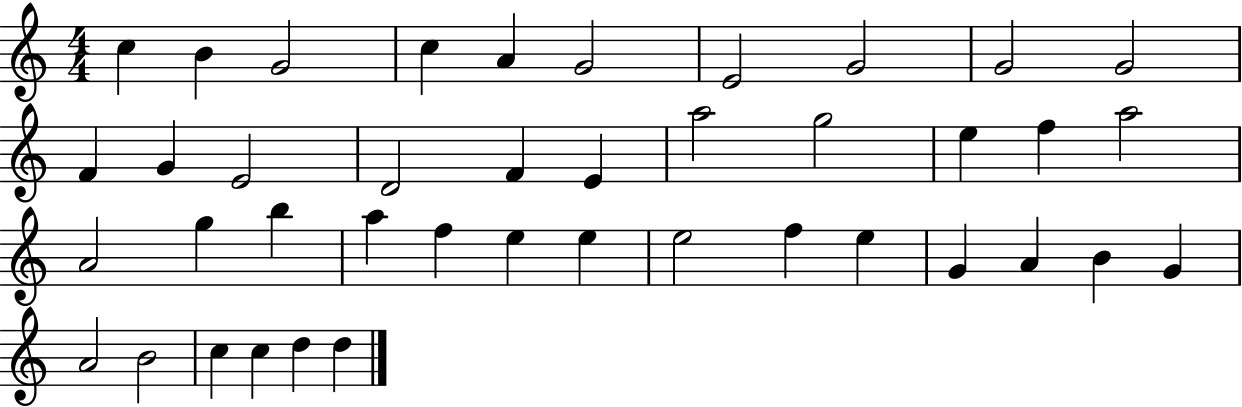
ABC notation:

X:1
T:
M:4/4
L:1/8
K:C
c2 B2 G4 | c2 A2 G4 | E4 G4 | G4 G4 |
F2 G2 E4 | D4 F2 E2 | a4 g4 | e2 f2 a4 |
A4 g2 b2 | a2 f2 e2 e2 | e4 f2 e2 | G2 A2 B2 G2 |
A4 B4 | c2 c2 d2 d2 |]